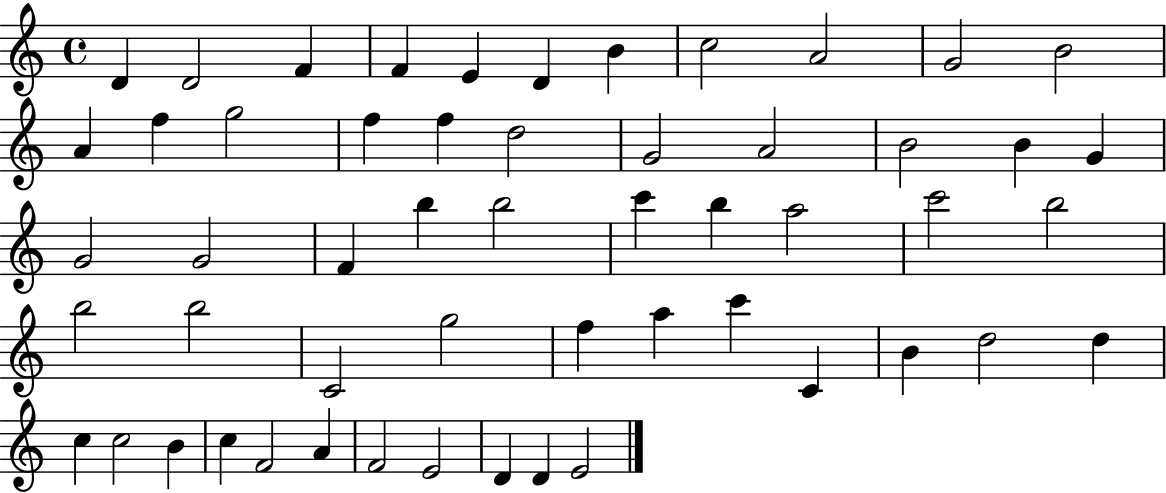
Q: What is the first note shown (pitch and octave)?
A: D4